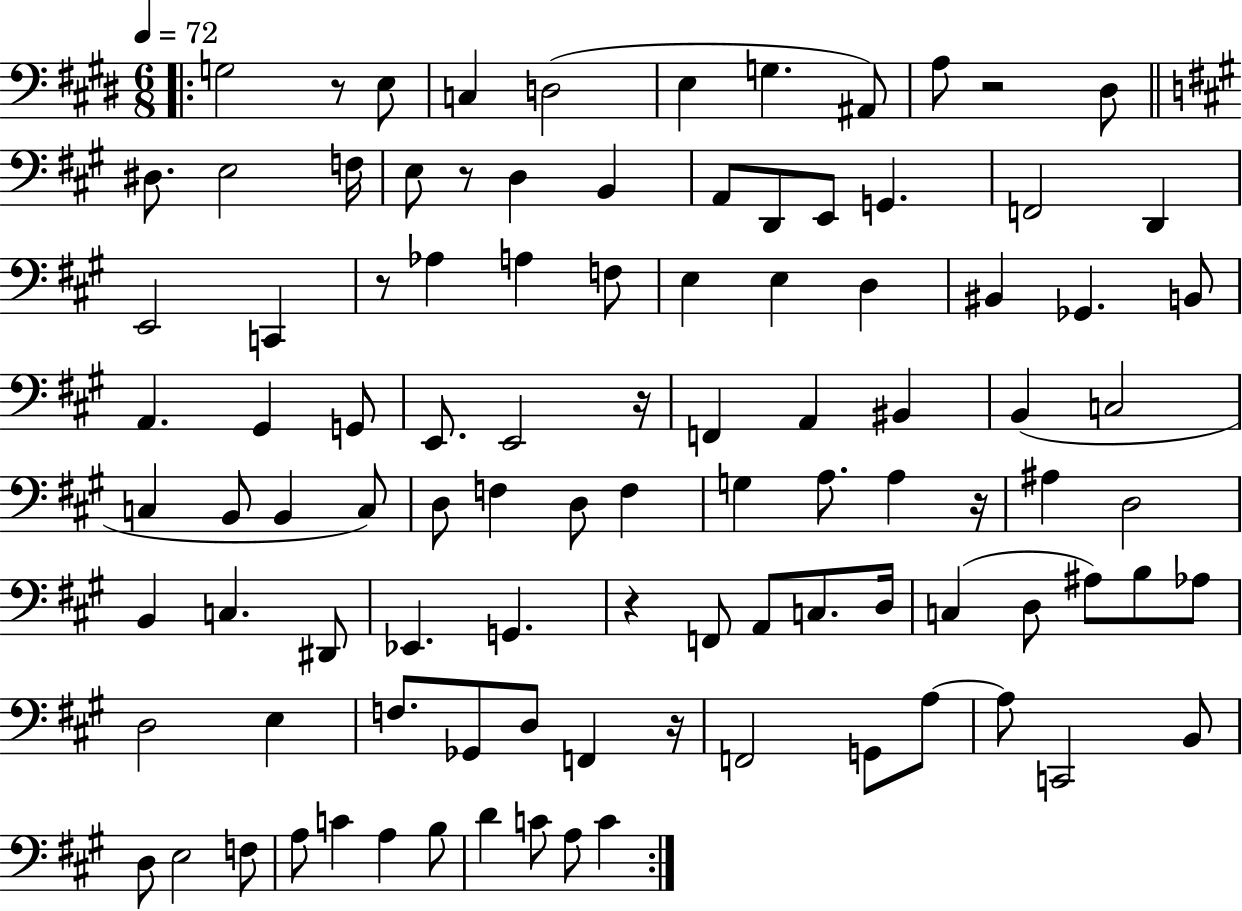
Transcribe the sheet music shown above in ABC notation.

X:1
T:
M:6/8
L:1/8
Q:1/4=72
K:E clef=bass
|: =G,4 z E, | =C,2 (=D,4 | E,2 =G,3 ^A,,) | A, z4 D, ||
K:A clef=bass
^D,3/2 E,4 =F,/2 | E, z D,2 B,,2 | A,, D,, E,, =G,,3 | =F,,4 D,,2 |
E,,4 =C,,2 | z _A,2 =A,2 =F, | E,2 E,2 D,2 | ^B,,2 _G,,3 =B,, |
A,,3 G,,2 =G,, | E,,3/2 E,,4 z/2 | =F,,2 A,,2 ^B,,2 | (B,,2 =C,4 |
=C,2 B,, B,,2 =C,) | D, =F,2 D, =F,2 | =G,2 A,3/2 A,2 z/2 | ^A,2 D,4 |
B,,2 =C,3 ^D,, | _E,,3 =G,,3 | z2 =F,, A,, =C,3/2 D,/2 | (=C,2 D, ^A,) B, _A, |
D,4 E,2 | =F,3/2 _G,, D, =F,,2 z/2 | =F,,4 =G,, A,- | A, =C,,4 B,, |
D, E,4 =F, | A, =C2 A,2 B, | D2 =C A, =C2 :|